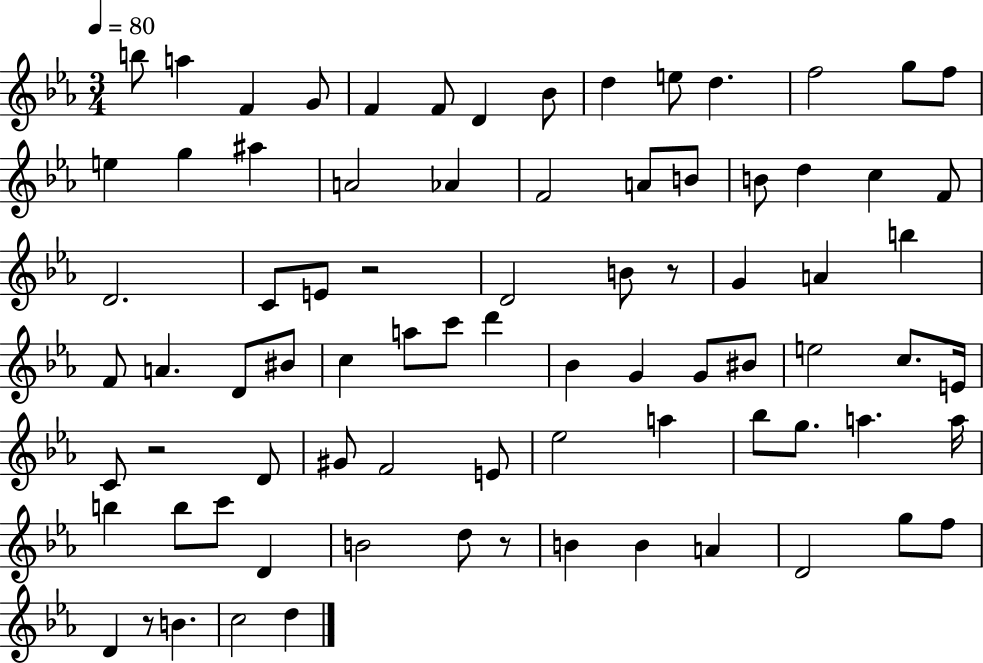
{
  \clef treble
  \numericTimeSignature
  \time 3/4
  \key ees \major
  \tempo 4 = 80
  b''8 a''4 f'4 g'8 | f'4 f'8 d'4 bes'8 | d''4 e''8 d''4. | f''2 g''8 f''8 | \break e''4 g''4 ais''4 | a'2 aes'4 | f'2 a'8 b'8 | b'8 d''4 c''4 f'8 | \break d'2. | c'8 e'8 r2 | d'2 b'8 r8 | g'4 a'4 b''4 | \break f'8 a'4. d'8 bis'8 | c''4 a''8 c'''8 d'''4 | bes'4 g'4 g'8 bis'8 | e''2 c''8. e'16 | \break c'8 r2 d'8 | gis'8 f'2 e'8 | ees''2 a''4 | bes''8 g''8. a''4. a''16 | \break b''4 b''8 c'''8 d'4 | b'2 d''8 r8 | b'4 b'4 a'4 | d'2 g''8 f''8 | \break d'4 r8 b'4. | c''2 d''4 | \bar "|."
}